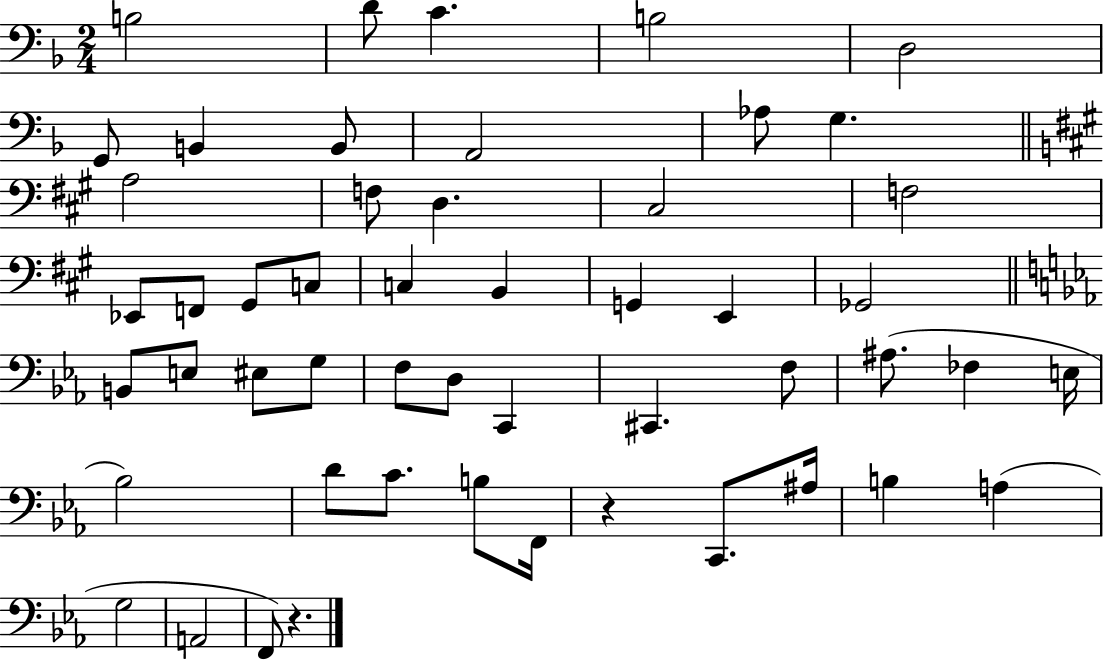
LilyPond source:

{
  \clef bass
  \numericTimeSignature
  \time 2/4
  \key f \major
  b2 | d'8 c'4. | b2 | d2 | \break g,8 b,4 b,8 | a,2 | aes8 g4. | \bar "||" \break \key a \major a2 | f8 d4. | cis2 | f2 | \break ees,8 f,8 gis,8 c8 | c4 b,4 | g,4 e,4 | ges,2 | \break \bar "||" \break \key ees \major b,8 e8 eis8 g8 | f8 d8 c,4 | cis,4. f8 | ais8.( fes4 e16 | \break bes2) | d'8 c'8. b8 f,16 | r4 c,8. ais16 | b4 a4( | \break g2 | a,2 | f,8) r4. | \bar "|."
}